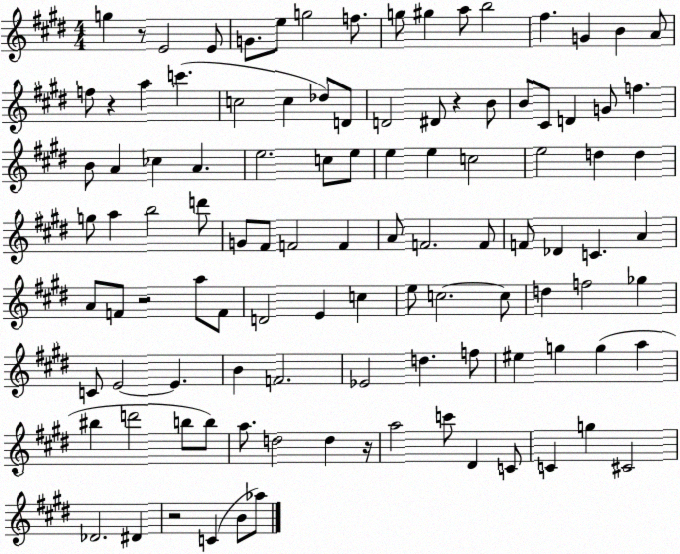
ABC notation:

X:1
T:
M:4/4
L:1/8
K:E
=g2 z E4 E | =G3/2 e =g4 =f3/2 | =g ^g2 a b4 | f3 =G2 B2 A |
=f z2 a2 (=c'3 | =c4 =c2 _d) =D | =D4 ^D z2 B | B C =D2 =G =f3 |
B A2 _c2 A3 | e6 =c e | e2 e2 =c4 | e4 =d2 =d2 |
=g a2 b4 =d' | =G F =F4 =F2 | A =F6 =F | =F _D2 =C3 A2 |
A =F z4 a =F | =D4 E2 =c2 | e =c6- =c | =d2 =f4 _g2 |
=C E4- E3 | B2 =F6 | _E4 =d3 =f | ^e2 =g2 (=g2 a2 |
^b2 =d'4 =b =b) | a3/2 =d4 =d2 z/2 | a4 =c' D2 =C | =C2 =g2 ^C4 |
_D6 ^D2 | z4 (=C2 B _a) |]